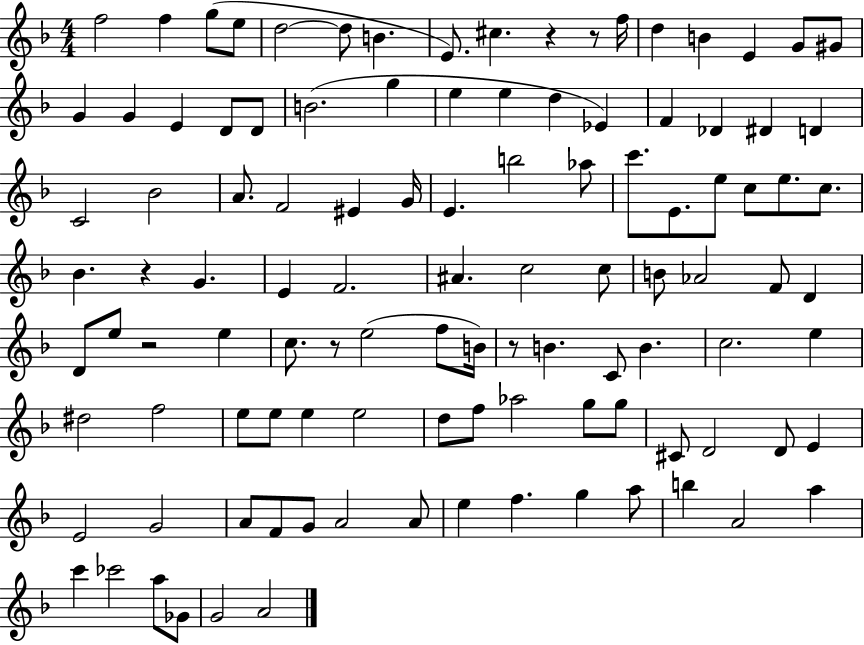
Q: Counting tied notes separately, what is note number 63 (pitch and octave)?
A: B4